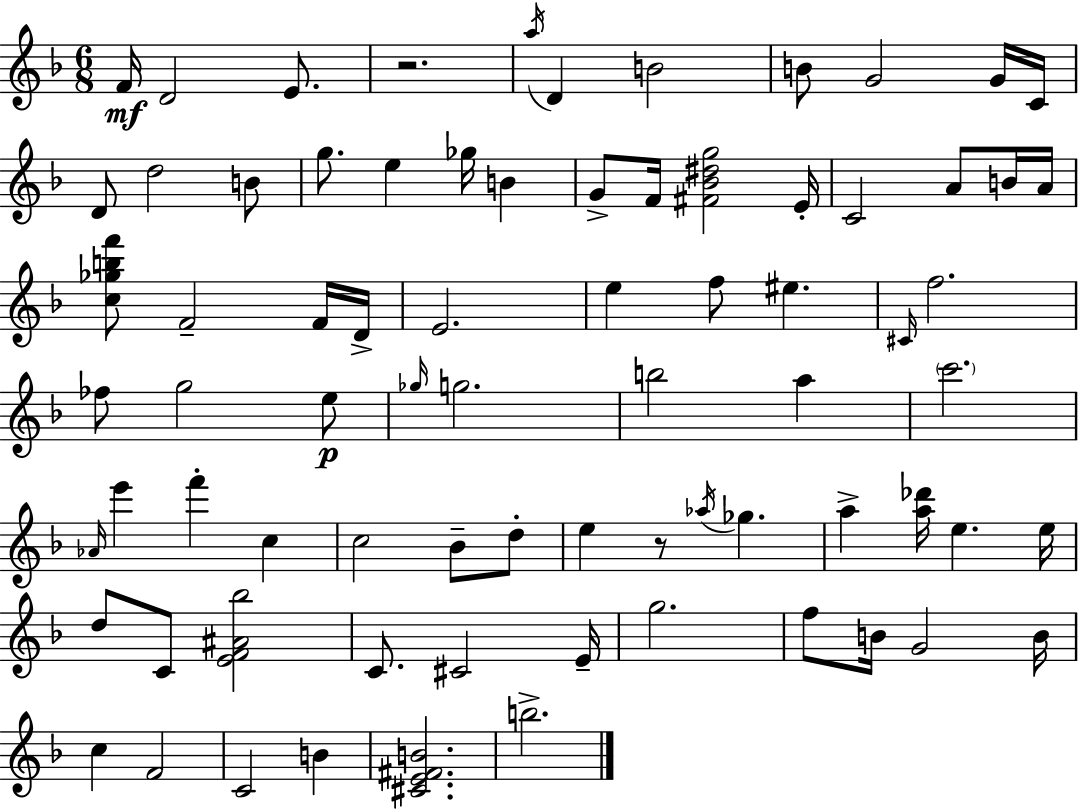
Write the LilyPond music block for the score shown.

{
  \clef treble
  \numericTimeSignature
  \time 6/8
  \key f \major
  f'16\mf d'2 e'8. | r2. | \acciaccatura { a''16 } d'4 b'2 | b'8 g'2 g'16 c'16 | \break d'8 d''2 b'8 | g''8. e''4 ges''16 b'4 | g'8-> f'16 <fis' bes' dis'' g''>2 e'16-. | c'2 a'8 b'16 a'16 | \break <c'' ges'' b'' f'''>8 f'2-- f'16 d'16-> | e'2. | e''4 f''8 eis''4. | \grace { cis'16 } f''2. | \break fes''8 g''2 e''8\p | \grace { ges''16 } g''2. | b''2 a''4 | \parenthesize c'''2. | \break \grace { aes'16 } e'''4 f'''4-. c''4 | c''2 bes'8-- d''8-. | e''4 r8 \acciaccatura { aes''16 } ges''4. | a''4-> <a'' des'''>16 e''4. e''16 | \break d''8 c'8 <e' f' ais' bes''>2 | c'8. cis'2 e'16-- | g''2. | f''8 b'16 g'2 b'16 | \break c''4 f'2 | c'2 b'4 | <cis' e' fis' b'>2. | b''2.-> | \break \bar "|."
}